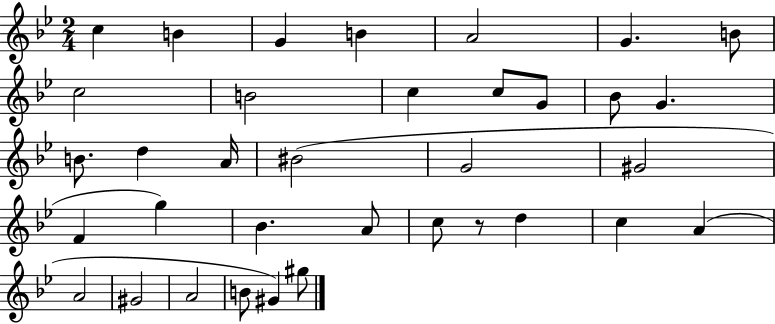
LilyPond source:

{
  \clef treble
  \numericTimeSignature
  \time 2/4
  \key bes \major
  c''4 b'4 | g'4 b'4 | a'2 | g'4. b'8 | \break c''2 | b'2 | c''4 c''8 g'8 | bes'8 g'4. | \break b'8. d''4 a'16 | bis'2( | g'2 | gis'2 | \break f'4 g''4) | bes'4. a'8 | c''8 r8 d''4 | c''4 a'4( | \break a'2 | gis'2 | a'2 | b'8 gis'4) gis''8 | \break \bar "|."
}